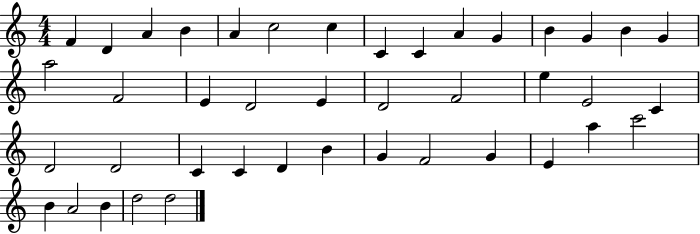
X:1
T:
M:4/4
L:1/8
K:C
F2 D2 A2 B2 | A2 c4 c2 | C2 C2 A2 G2 | B2 G2 B2 G2 |
a4 F4 | E2 D4 E2 | D4 F4 | e2 E4 C2 |
D4 D4 | C2 C2 D2 B2 | G2 F4 G2 | E2 a2 c'4 |
B2 A4 B2 | d4 d4 |]